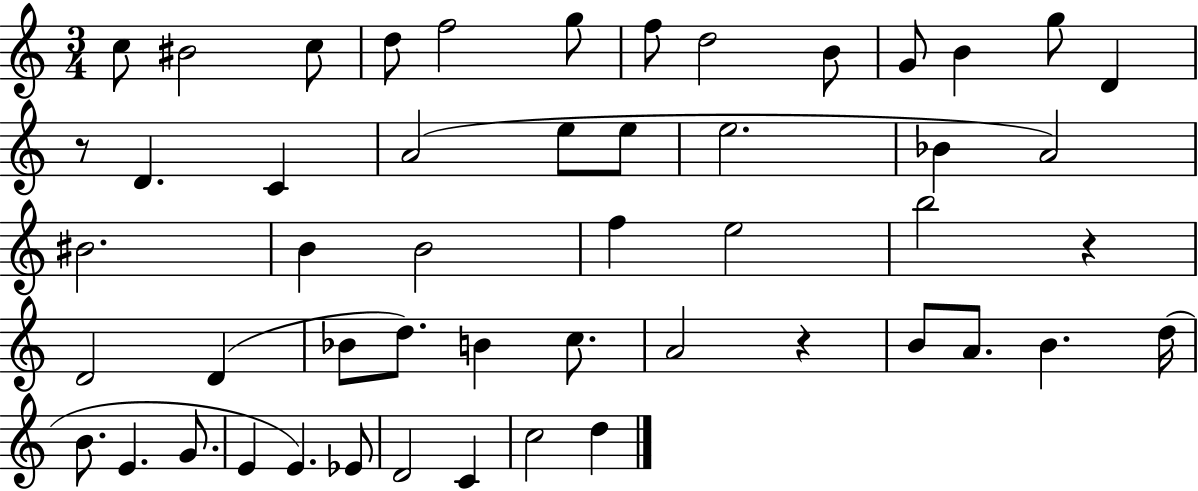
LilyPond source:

{
  \clef treble
  \numericTimeSignature
  \time 3/4
  \key c \major
  c''8 bis'2 c''8 | d''8 f''2 g''8 | f''8 d''2 b'8 | g'8 b'4 g''8 d'4 | \break r8 d'4. c'4 | a'2( e''8 e''8 | e''2. | bes'4 a'2) | \break bis'2. | b'4 b'2 | f''4 e''2 | b''2 r4 | \break d'2 d'4( | bes'8 d''8.) b'4 c''8. | a'2 r4 | b'8 a'8. b'4. d''16( | \break b'8. e'4. g'8. | e'4 e'4.) ees'8 | d'2 c'4 | c''2 d''4 | \break \bar "|."
}